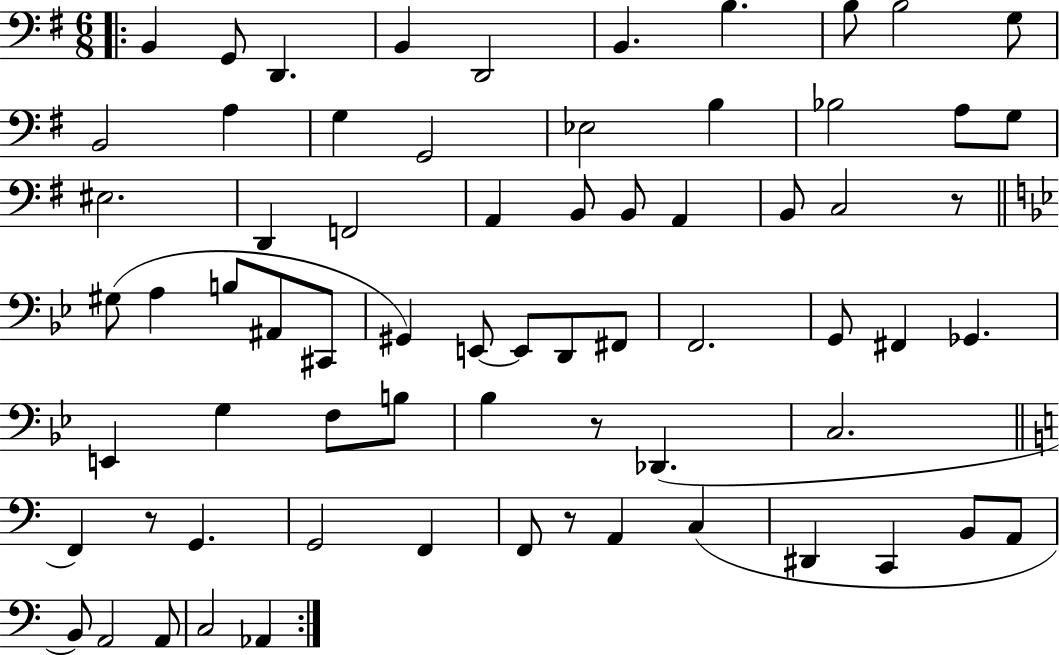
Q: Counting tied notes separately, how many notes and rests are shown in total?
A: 69